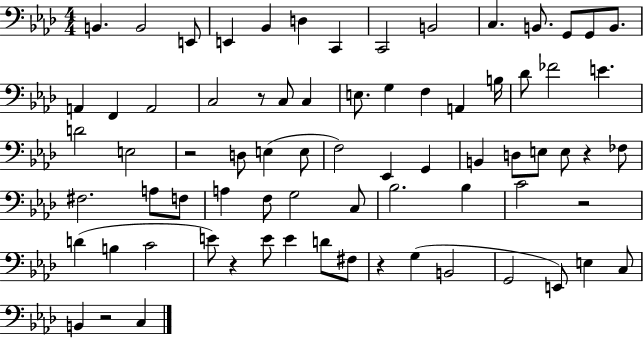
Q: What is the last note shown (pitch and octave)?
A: C3